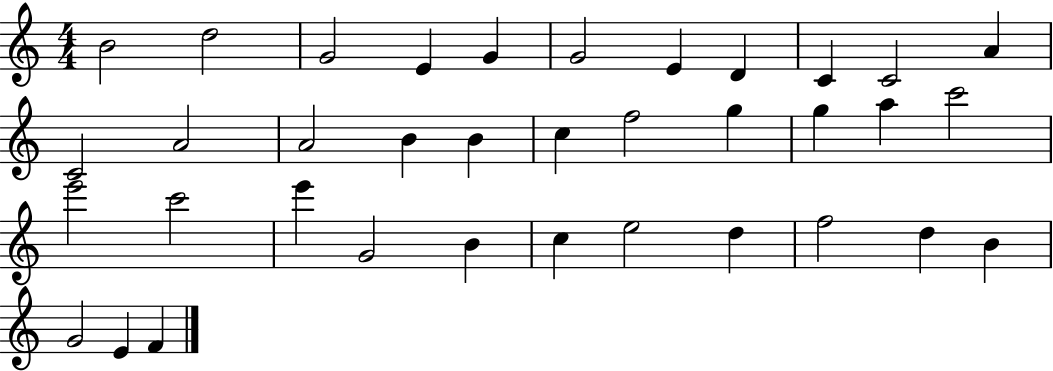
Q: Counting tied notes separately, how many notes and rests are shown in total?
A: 36